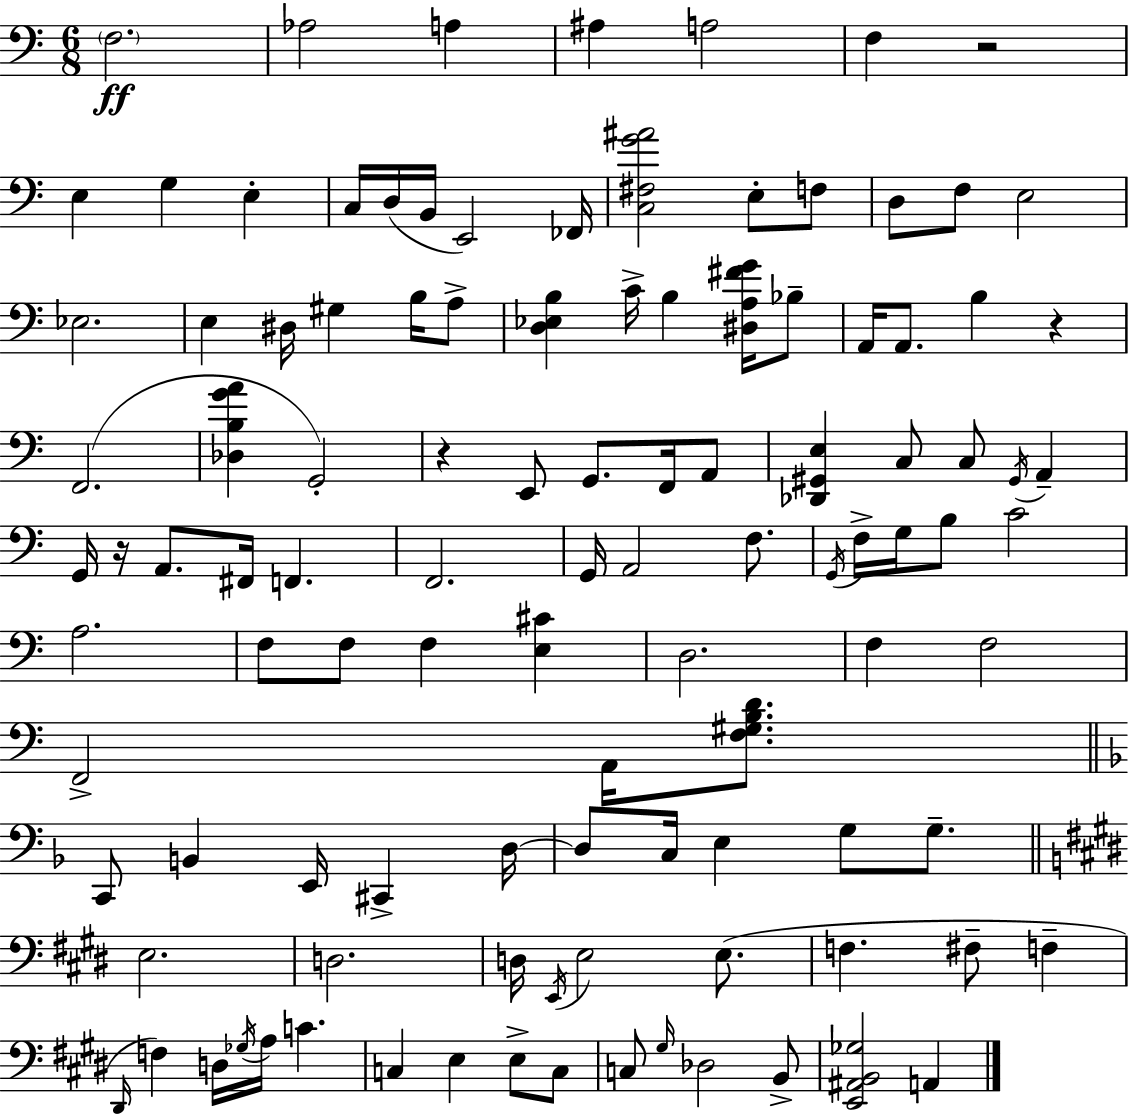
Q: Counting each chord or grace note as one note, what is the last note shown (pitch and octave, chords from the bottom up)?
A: A2